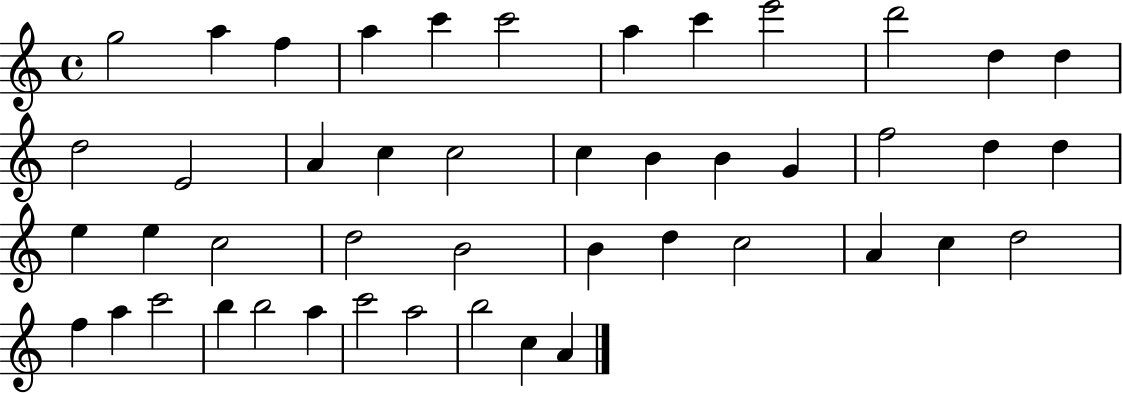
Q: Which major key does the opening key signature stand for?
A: C major